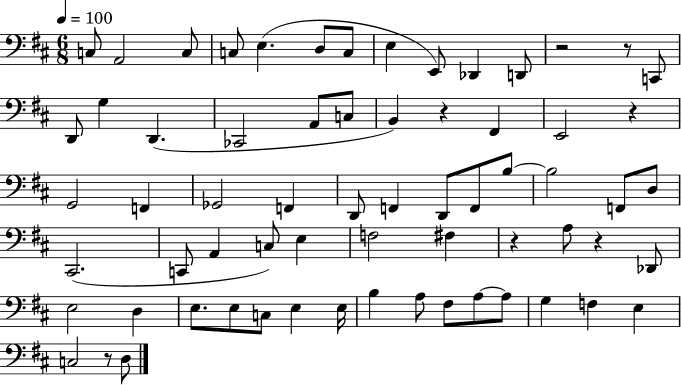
C3/e A2/h C3/e C3/e E3/q. D3/e C3/e E3/q E2/e Db2/q D2/e R/h R/e C2/e D2/e G3/q D2/q. Cb2/h A2/e C3/e B2/q R/q F#2/q E2/h R/q G2/h F2/q Gb2/h F2/q D2/e F2/q D2/e F2/e B3/e B3/h F2/e D3/e C#2/h. C2/e A2/q C3/e E3/q F3/h F#3/q R/q A3/e R/q Db2/e E3/h D3/q E3/e. E3/e C3/e E3/q E3/s B3/q A3/e F#3/e A3/e A3/e G3/q F3/q E3/q C3/h R/e D3/e